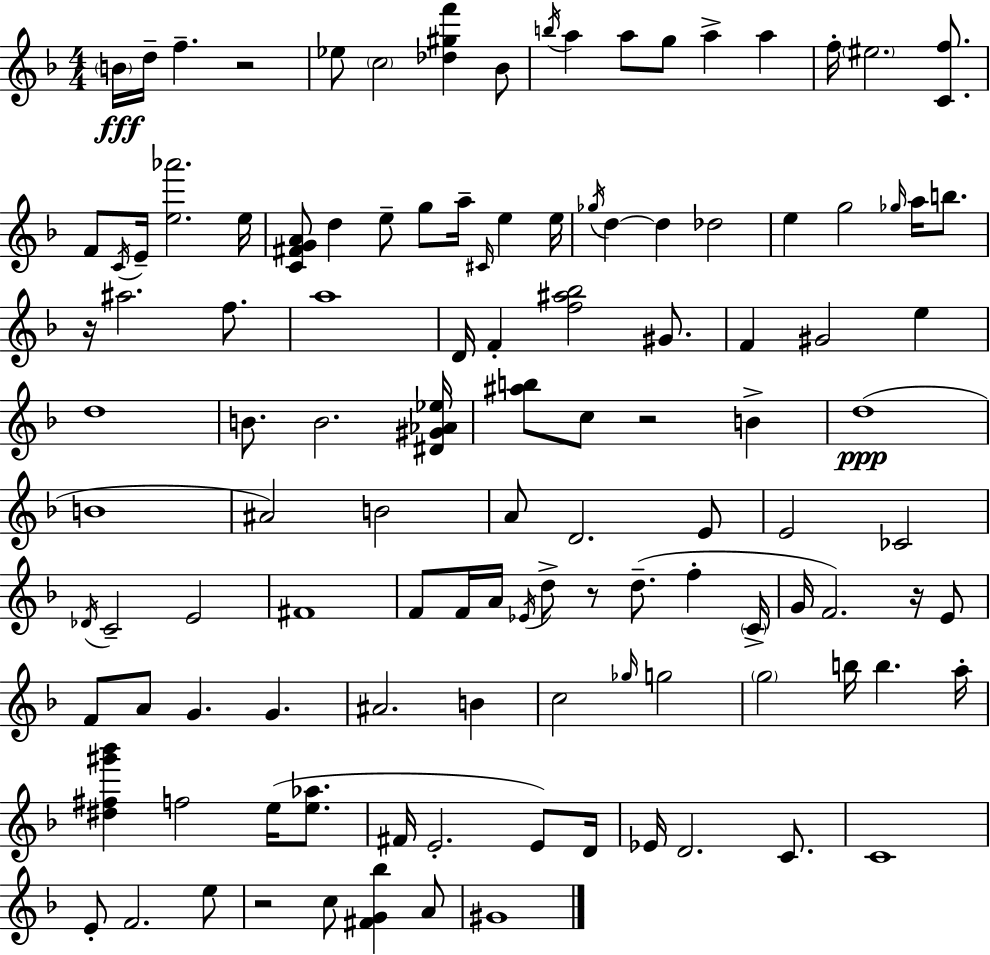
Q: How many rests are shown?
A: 6